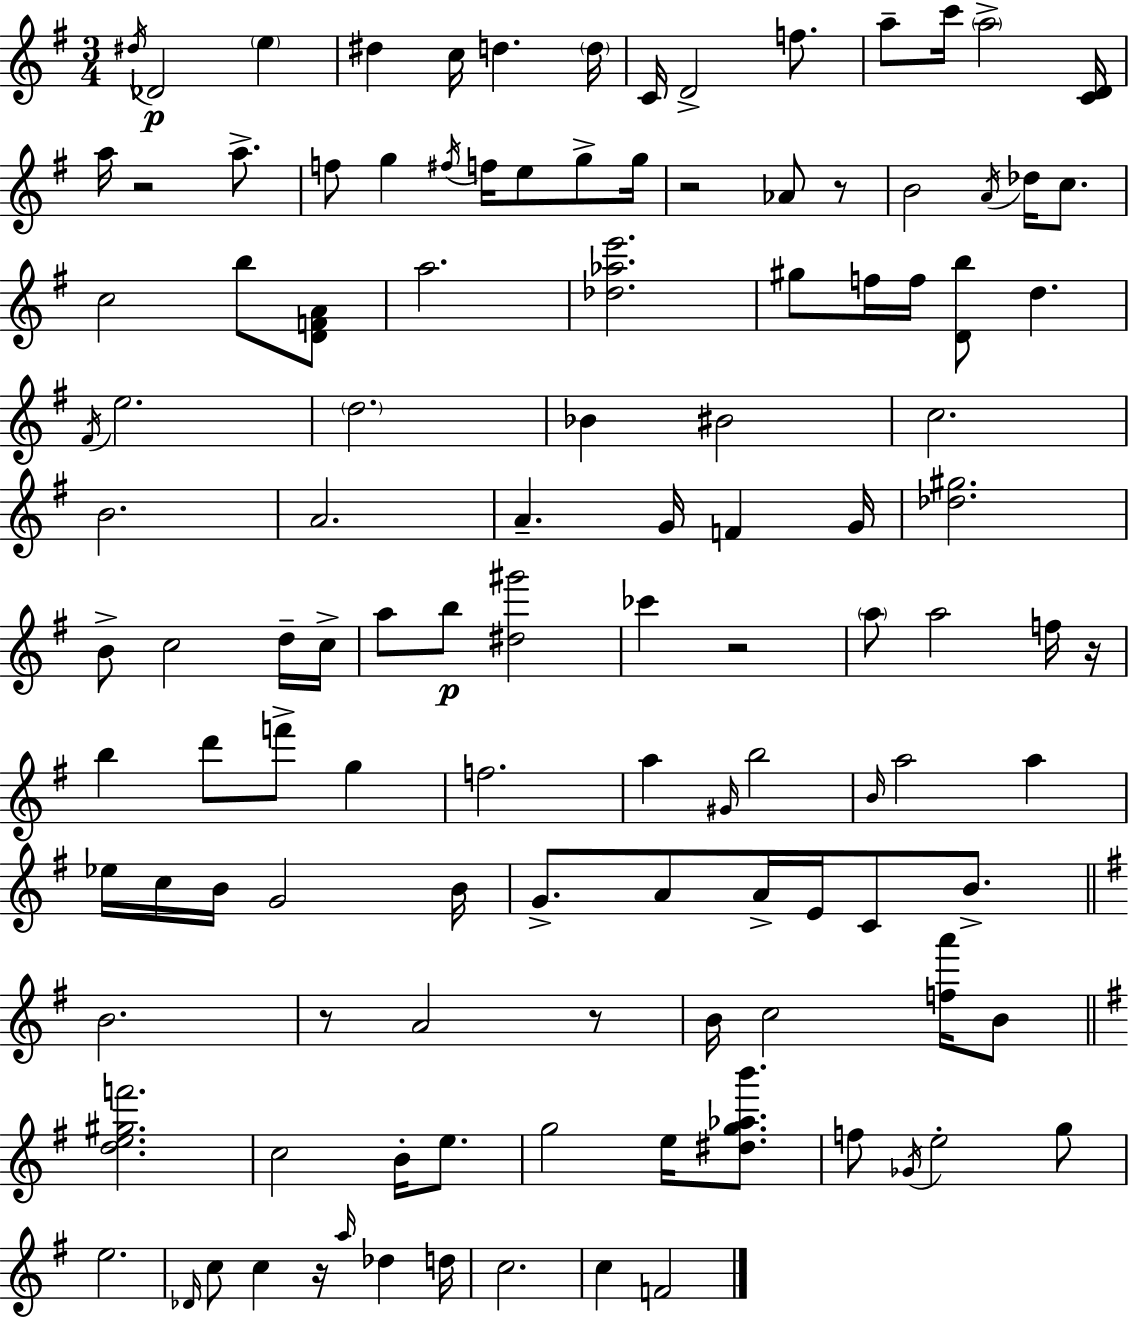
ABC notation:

X:1
T:
M:3/4
L:1/8
K:G
{/^d/2} !p!_D4 e2 | ^d2 c/2 =d3 =d/2 | C/2 !accent!D4 =f3/2 | !tenuto!a c'/2 !accent!a4 [CD]/2 |
a/2 z4 !accent!a3/2 | =f g2 {/^f/2} =f/2 e !accent!g g/2 | z4 _A z | B4 {/A/2} _d/2 c3/2 |
c4 b [D=FA] | a6 | [_d_ae']6 | ^g =f/2 =f/2 [Db] d3 |
{/F/2} e6 | d6 | _B2 ^B4 | c6 |
B6 | A6 | !tenuto!A3 G/2 =F2 G/2 | [_d^g]6 |
!accent!B c4 !tenuto!d/2 !accent!c/2 | a !p!b [^d^g']4 | _c'2 z4 | a a4 =f/2 z/2 |
b2 d' !accent!=f' g2 | =f6 | a2 {^G/2} b4 | {B/2} a4 a2 |
_e/2 c/2 B/2 G4 B/2 | !accent!G3/2 A !accent!A/2 E/2 C !accent!B3/2 ||
K:Em
B6 | z A4 z | B/2 c4 [=fa']/2 B ||
K:G
[de^g=f']6 | c4 .B/2 e3/2 | g4 e/2 [^dg_ab']3/2 | =f {/_G/2} .e4 =g |
e6 | {_D/2} c c2 z/2 {a/2} _d2 =d/2 | c6 | c2 =F4 |]